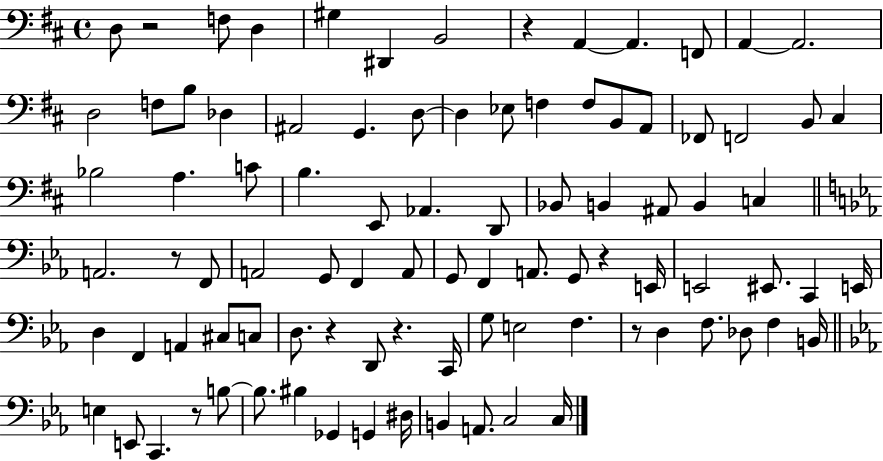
{
  \clef bass
  \time 4/4
  \defaultTimeSignature
  \key d \major
  d8 r2 f8 d4 | gis4 dis,4 b,2 | r4 a,4~ a,4. f,8 | a,4~ a,2. | \break d2 f8 b8 des4 | ais,2 g,4. d8~ | d4 ees8 f4 f8 b,8 a,8 | fes,8 f,2 b,8 cis4 | \break bes2 a4. c'8 | b4. e,8 aes,4. d,8 | bes,8 b,4 ais,8 b,4 c4 | \bar "||" \break \key ees \major a,2. r8 f,8 | a,2 g,8 f,4 a,8 | g,8 f,4 a,8. g,8 r4 e,16 | e,2 eis,8. c,4 e,16 | \break d4 f,4 a,4 cis8 c8 | d8. r4 d,8 r4. c,16 | g8 e2 f4. | r8 d4 f8. des8 f4 b,16 | \break \bar "||" \break \key ees \major e4 e,8 c,4. r8 b8~ | b8. bis4 ges,4 g,4 dis16 | b,4 a,8. c2 c16 | \bar "|."
}